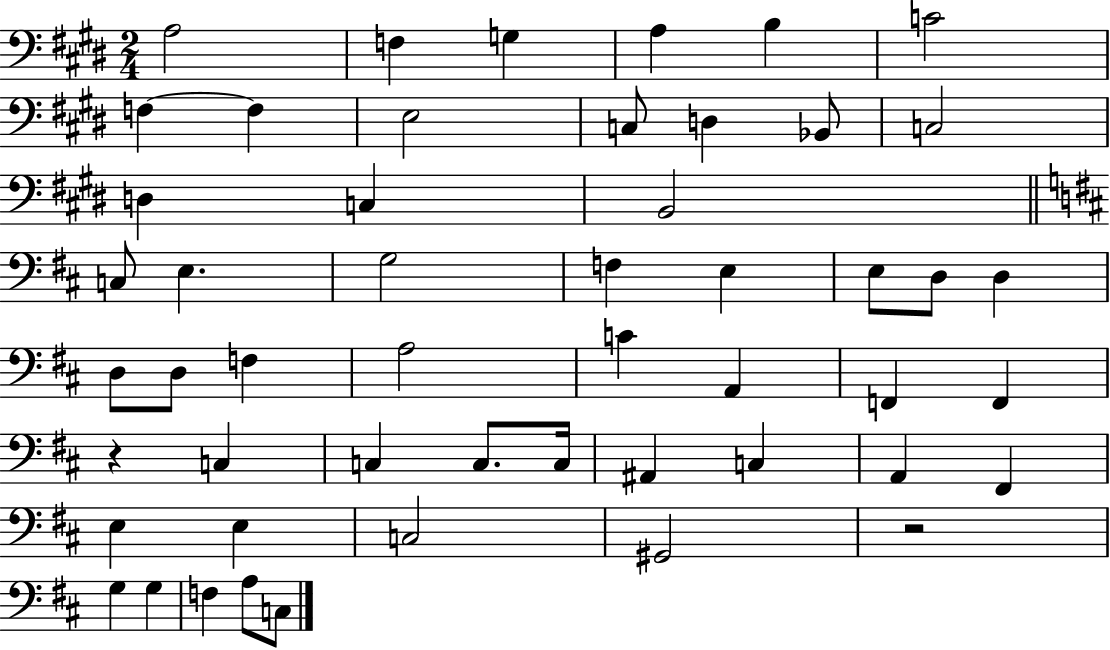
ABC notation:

X:1
T:
M:2/4
L:1/8
K:E clef=bass
A,4 | =F,2 =G,2 | A,2 B,2 | =C4 |
=F,2- =F,2 | E,4 | =C, =D,2 _B,, | =C,4 |
=D,2 =C,2 | B,,4 ||
K:D clef=bass
=C, E,3 | G,4 | =F,2 E,2 | E, D, D,2 |
D, D, =F,2 | A,4 | =C2 A,,2 | =F,,2 =F,,2 |
z2 =C,2 | =C,2 =C,3/2 =C,/2 | ^A,,2 =C,2 | A,,2 F,,2 |
E,2 E,2 | =C,4 | ^G,,4 | z4 |
G,2 G,2 | =F,2 A, =C, |]